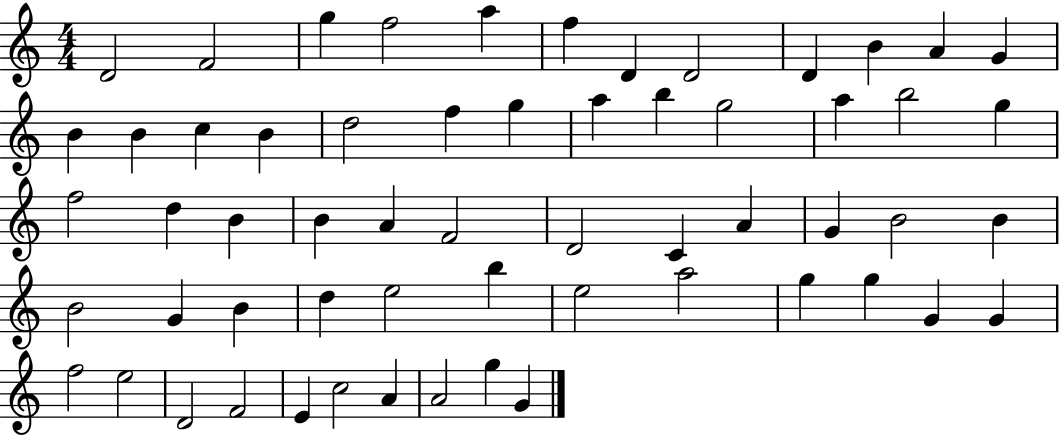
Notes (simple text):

D4/h F4/h G5/q F5/h A5/q F5/q D4/q D4/h D4/q B4/q A4/q G4/q B4/q B4/q C5/q B4/q D5/h F5/q G5/q A5/q B5/q G5/h A5/q B5/h G5/q F5/h D5/q B4/q B4/q A4/q F4/h D4/h C4/q A4/q G4/q B4/h B4/q B4/h G4/q B4/q D5/q E5/h B5/q E5/h A5/h G5/q G5/q G4/q G4/q F5/h E5/h D4/h F4/h E4/q C5/h A4/q A4/h G5/q G4/q